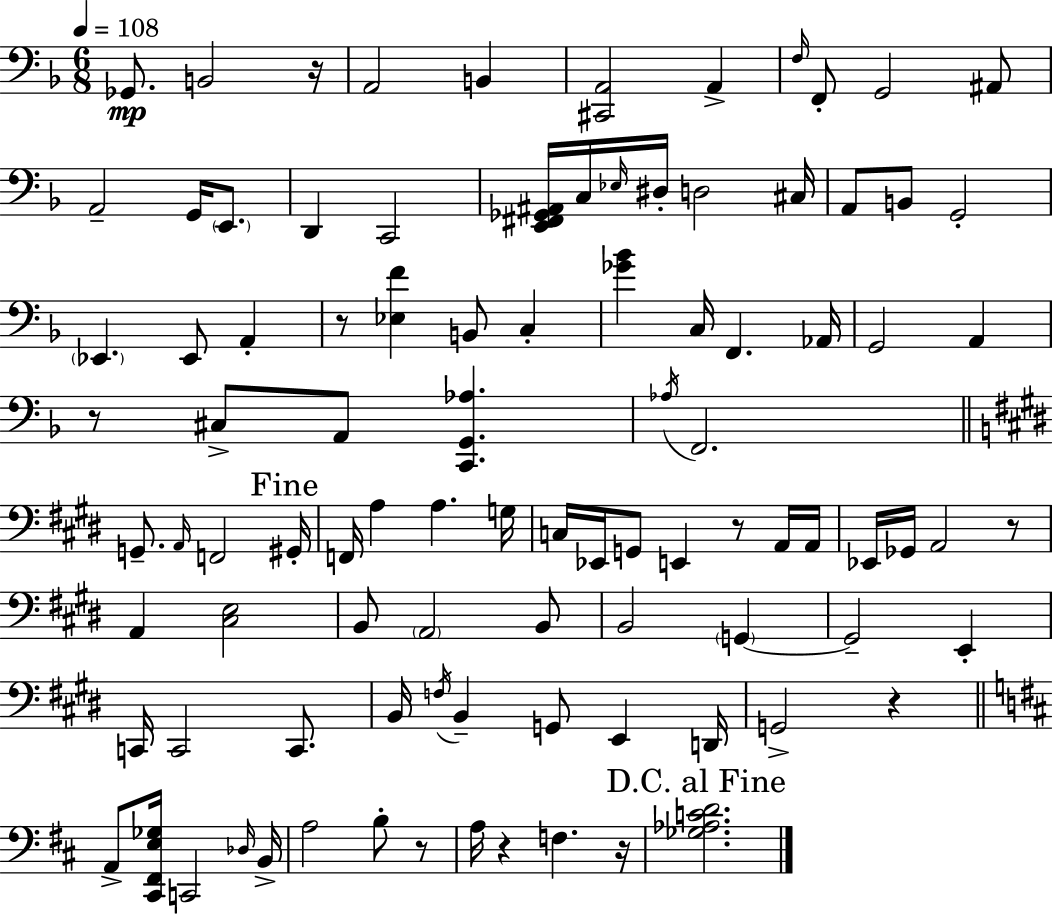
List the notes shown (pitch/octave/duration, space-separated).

Gb2/e. B2/h R/s A2/h B2/q [C#2,A2]/h A2/q {F3/s} F2/e G2/h A#2/e A2/h G2/s E2/e. D2/q C2/h [E2,F#2,Gb2,A#2]/s C3/s {Eb3/s} D#3/s D3/h C#3/s A2/e B2/e G2/h Eb2/q. Eb2/e A2/q R/e [Eb3,F4]/q B2/e C3/q [Gb4,Bb4]/q C3/s F2/q. Ab2/s G2/h A2/q R/e C#3/e A2/e [C2,G2,Ab3]/q. {Ab3/s} F2/h. G2/e. {A2/s} F2/h G#2/s F2/s A3/q A3/q. G3/s C3/s Eb2/s G2/e E2/q R/e A2/s A2/s Eb2/s Gb2/s A2/h R/e A2/q [C#3,E3]/h B2/e A2/h B2/e B2/h G2/q G2/h E2/q C2/s C2/h C2/e. B2/s {F3/s} B2/q G2/e E2/q D2/s G2/h R/q A2/e [C#2,F#2,E3,Gb3]/s C2/h {Db3/s} B2/s A3/h B3/e R/e A3/s R/q F3/q. R/s [Gb3,Ab3,C4,D4]/h.